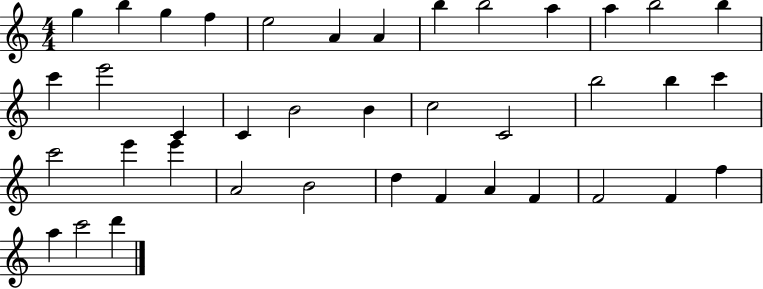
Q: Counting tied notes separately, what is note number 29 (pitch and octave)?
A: B4